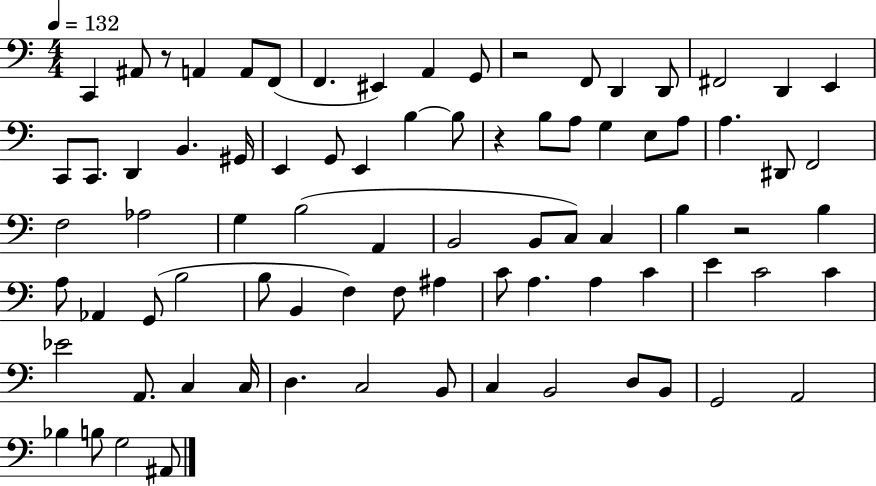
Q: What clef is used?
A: bass